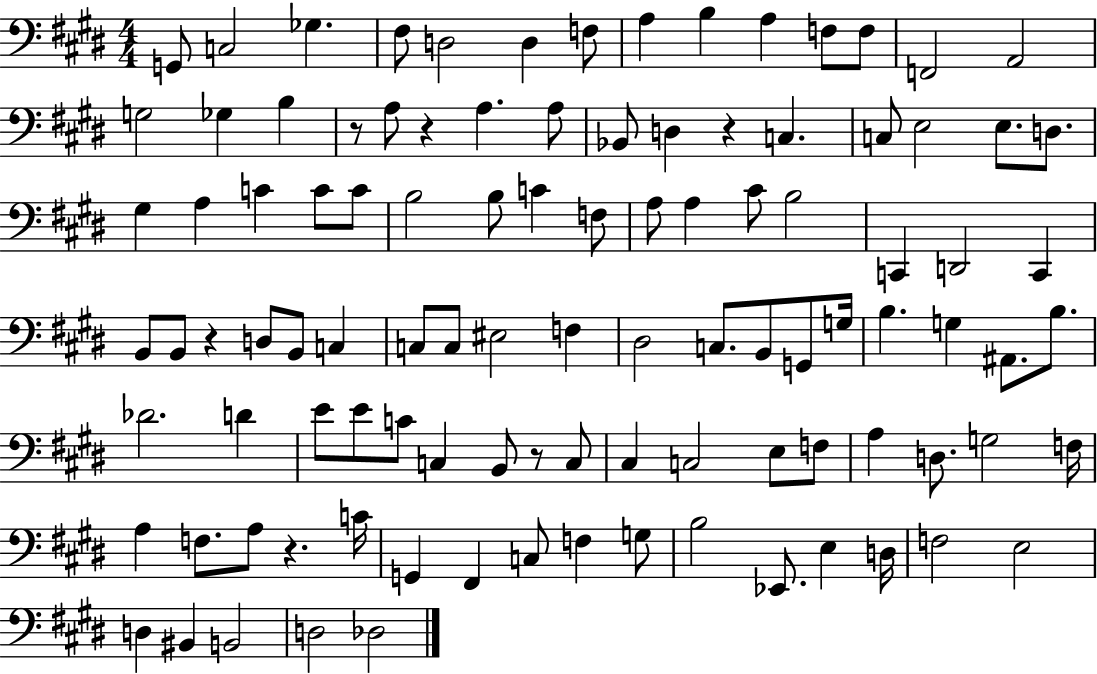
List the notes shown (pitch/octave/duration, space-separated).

G2/e C3/h Gb3/q. F#3/e D3/h D3/q F3/e A3/q B3/q A3/q F3/e F3/e F2/h A2/h G3/h Gb3/q B3/q R/e A3/e R/q A3/q. A3/e Bb2/e D3/q R/q C3/q. C3/e E3/h E3/e. D3/e. G#3/q A3/q C4/q C4/e C4/e B3/h B3/e C4/q F3/e A3/e A3/q C#4/e B3/h C2/q D2/h C2/q B2/e B2/e R/q D3/e B2/e C3/q C3/e C3/e E#3/h F3/q D#3/h C3/e. B2/e G2/e G3/s B3/q. G3/q A#2/e. B3/e. Db4/h. D4/q E4/e E4/e C4/e C3/q B2/e R/e C3/e C#3/q C3/h E3/e F3/e A3/q D3/e. G3/h F3/s A3/q F3/e. A3/e R/q. C4/s G2/q F#2/q C3/e F3/q G3/e B3/h Eb2/e. E3/q D3/s F3/h E3/h D3/q B#2/q B2/h D3/h Db3/h